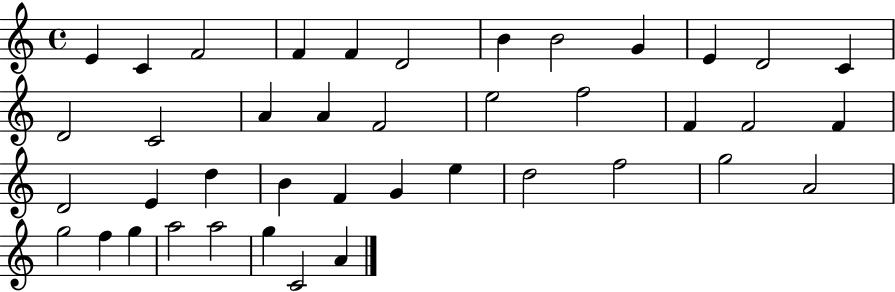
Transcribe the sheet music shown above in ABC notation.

X:1
T:
M:C
L:1/8
K:C
E2 C2 F4 | F2 F2 D4 | B2 B4 G2 | E2 D4 C2 |
D4 C4 | A2 A2 F4 | e4 f4 | F2 F4 F2 |
D4 E2 d2 | B2 F2 G2 e2 | d4 f4 | g4 A4 |
g4 f2 g2 | a4 a4 | g2 C4 A2 |]